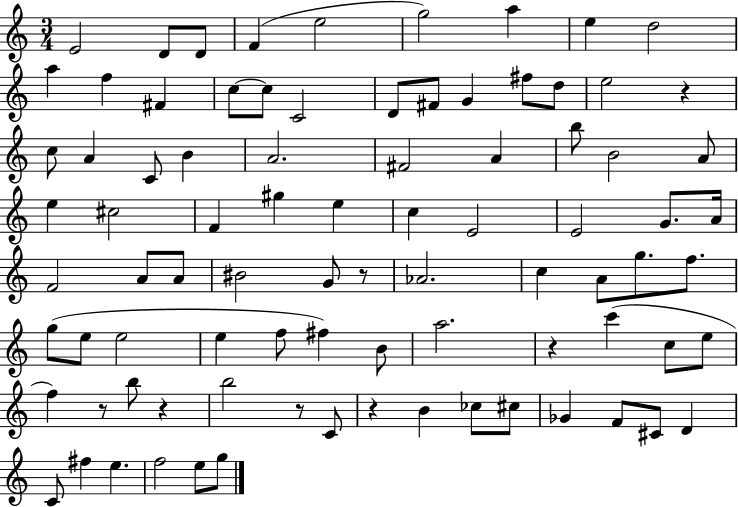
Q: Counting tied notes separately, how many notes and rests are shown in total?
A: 86